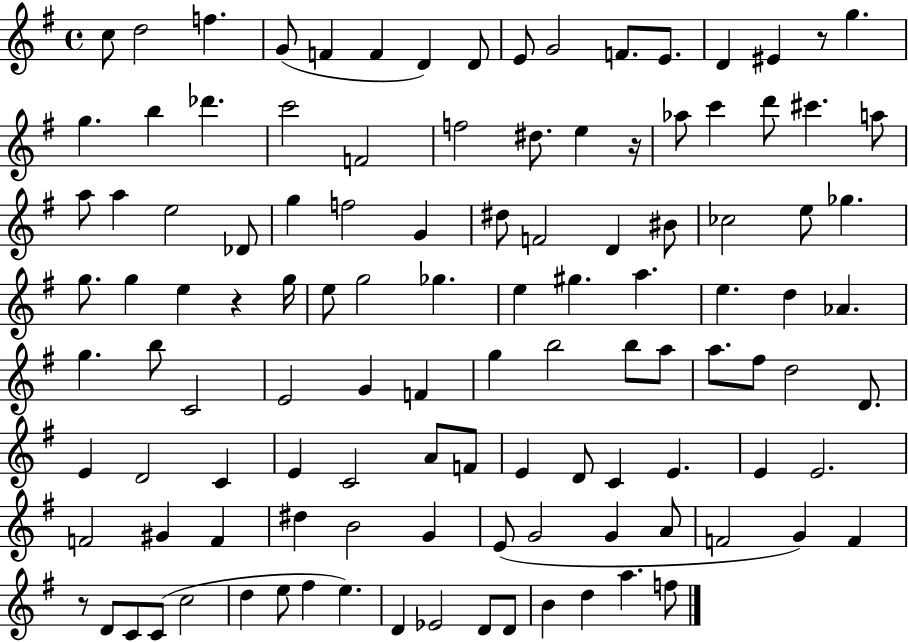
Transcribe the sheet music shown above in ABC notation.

X:1
T:
M:C
L:1/8
K:G
c d4 =f3 | (G =F2 =F2 D2) D | E G4 =F3/2 E3/2 | D2 ^E2 z g3 |
g3 b2 _d'3 | c'4 =F4 | =f4 ^d3/2 e2 z/2 | _a c'2 d' ^c'3 =a |
a a2 e4 _D | g2 =f4 G2 | ^d =F4 =D2 ^B | _c4 e _g3 |
g3/2 g2 e2 z2 g/2 | e g4 _g3 | e2 ^g3 a3 | e3 d2 _A3 |
g3 b C4 | E4 G2 =F2 | g2 b4 b a | a3/2 f d4 D3/2 |
E2 D4 C2 | E2 C4 A =F | E2 D C2 E3 | E2 E6 |
=F4 ^G2 =F2 | ^d2 B4 G2 | (E G4 G2 A | =F4 G2) =F2 |
z D C (C c4 | d2 e f2 e3) | D2 _E4 D D | B2 d2 a3 =f |]